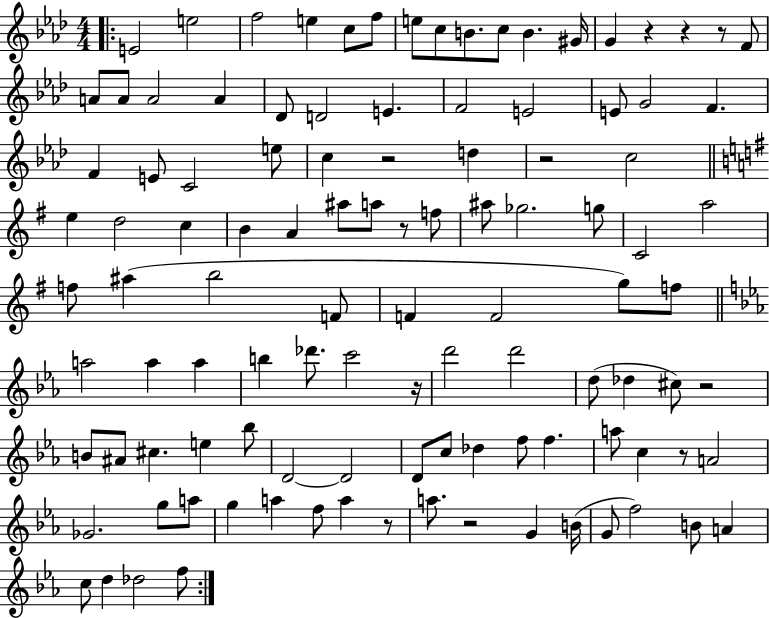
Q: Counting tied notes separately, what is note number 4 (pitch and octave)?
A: E5